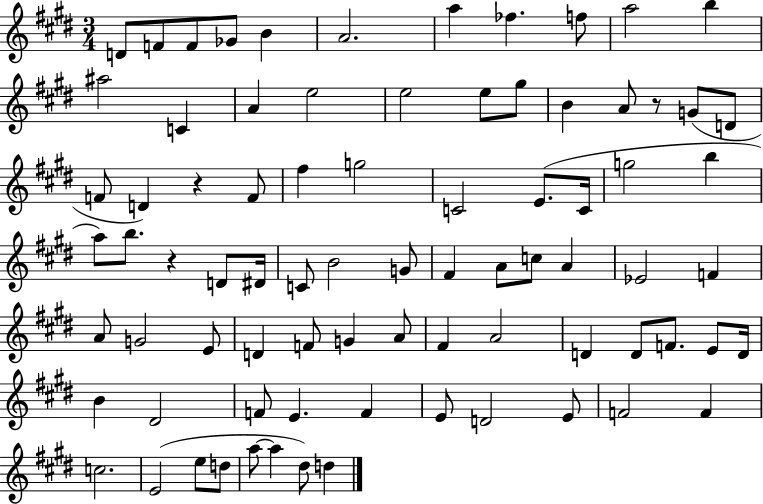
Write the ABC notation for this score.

X:1
T:
M:3/4
L:1/8
K:E
=D =F =F _G B2 | A6 | a2 _f3 =f | a4 b2 |
^a4 =C2 | A2 e4 | e4 e g | B2 A z (=G =D |
=F =D2) z2 =F | f2 =g4 | =C4 (E3/2 =C/2 | =g4 b2 |
a) b3/2 z2 =D ^D/2 | =C B4 =G | F2 A =c A2 | _E4 =F2 |
A =G4 E | =D2 =F =G2 A | F2 A4 | =D2 =D =F3/2 E =D/2 |
B2 D4 | =F E3 =F2 | E =D4 E | =F4 =F2 |
=c6 | (E4 e =d | a- a2 d) =d2 |]